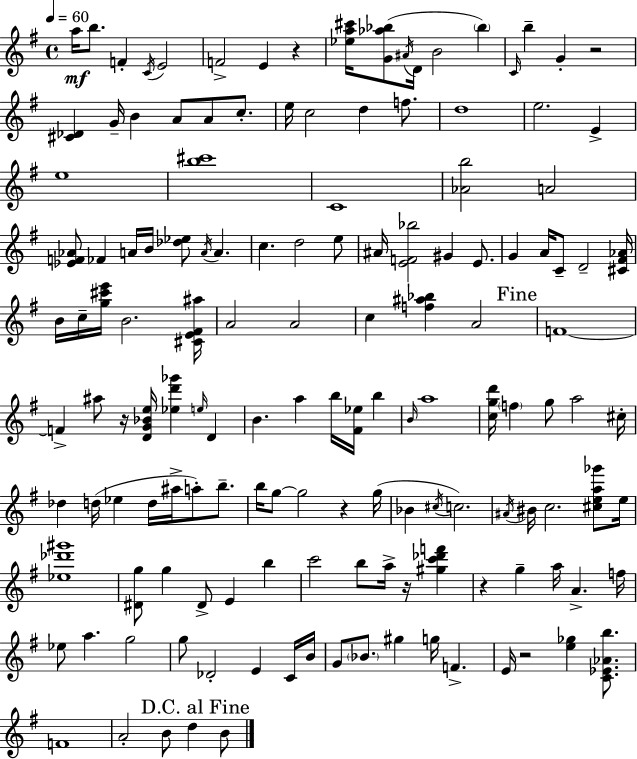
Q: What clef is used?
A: treble